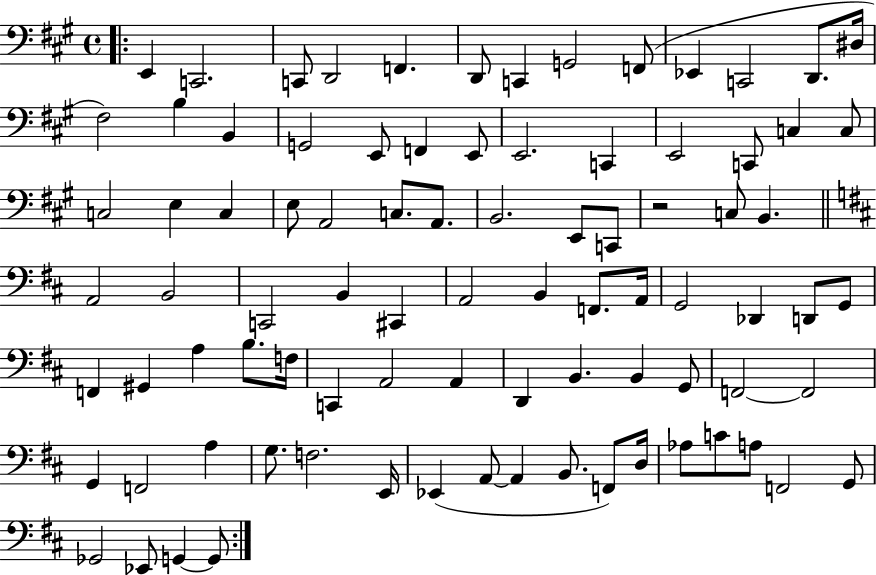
X:1
T:
M:C
L:1/8
K:A clef=bass
|: E,,2 =C,,6 | =C,, D,,4 =F,,3 | D,, =C,,2 =G,,4 (=F,, | _E,,2 =C,,4 D,,3/2 ^D,/2 |
F,4) B,2 B,,2 | =G,,4 E,, =F,,2 E,, | E,,6 =C,,2 | E,,4 =C,, =C,2 =C, |
=C,4 E,2 =C,2 | E, A,,4 =C,3/2 A,,3/2 | B,,6 E,, =C,, | z4 =C, B,,3 ||
K:D clef=bass
A,,4 B,,4 | =C,,4 B,,2 ^C,,2 | A,,4 B,,2 =F,,3/2 A,,/2 | G,,4 _D,,2 =D,, G,, |
=F,,2 ^G,,2 A,2 B,3/2 =F,/2 | =C,,2 A,,4 A,,2 | D,,2 B,,3 B,,2 G,, | =F,,4- =F,,4 |
G,,2 =F,,4 A,2 | G,3/2 =F,6 E,,/2 | (_E,,2 A,,- A,,2 B,,3/2 =F,,) D,/2 | _A, =C =A, =F,,4 G,, |
_G,,4 _E,, =G,,2- =G,, :|